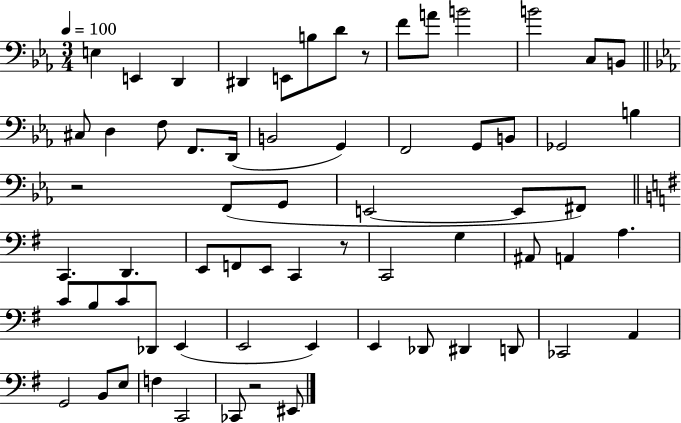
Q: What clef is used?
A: bass